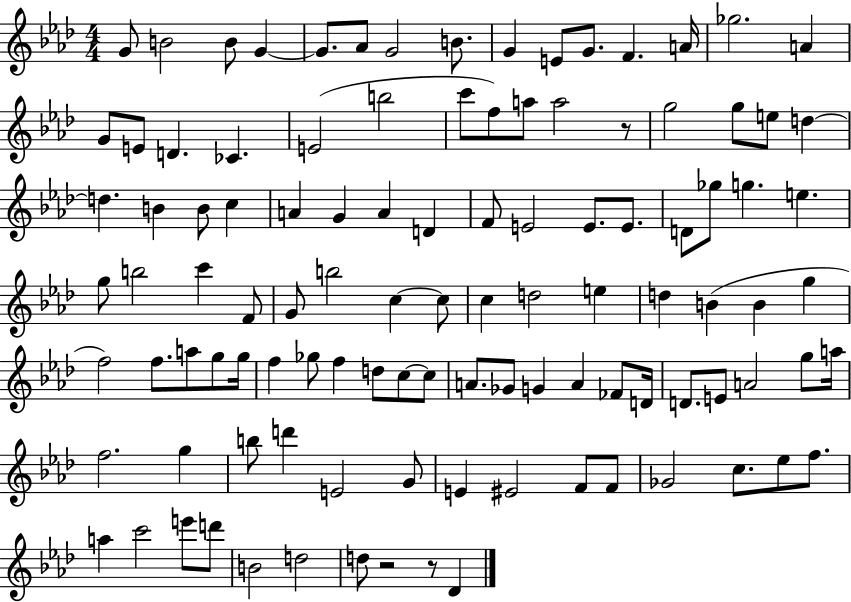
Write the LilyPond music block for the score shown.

{
  \clef treble
  \numericTimeSignature
  \time 4/4
  \key aes \major
  g'8 b'2 b'8 g'4~ | g'8. aes'8 g'2 b'8. | g'4 e'8 g'8. f'4. a'16 | ges''2. a'4 | \break g'8 e'8 d'4. ces'4. | e'2( b''2 | c'''8 f''8) a''8 a''2 r8 | g''2 g''8 e''8 d''4~ | \break d''4. b'4 b'8 c''4 | a'4 g'4 a'4 d'4 | f'8 e'2 e'8. e'8. | d'8 ges''8 g''4. e''4. | \break g''8 b''2 c'''4 f'8 | g'8 b''2 c''4~ c''8 | c''4 d''2 e''4 | d''4 b'4( b'4 g''4 | \break f''2) f''8. a''8 g''8 g''16 | f''4 ges''8 f''4 d''8 c''8~ c''8 | a'8. ges'8 g'4 a'4 fes'8 d'16 | d'8. e'8 a'2 g''8 a''16 | \break f''2. g''4 | b''8 d'''4 e'2 g'8 | e'4 eis'2 f'8 f'8 | ges'2 c''8. ees''8 f''8. | \break a''4 c'''2 e'''8 d'''8 | b'2 d''2 | d''8 r2 r8 des'4 | \bar "|."
}